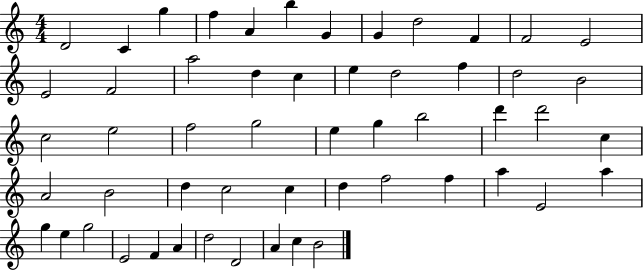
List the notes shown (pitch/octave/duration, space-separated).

D4/h C4/q G5/q F5/q A4/q B5/q G4/q G4/q D5/h F4/q F4/h E4/h E4/h F4/h A5/h D5/q C5/q E5/q D5/h F5/q D5/h B4/h C5/h E5/h F5/h G5/h E5/q G5/q B5/h D6/q D6/h C5/q A4/h B4/h D5/q C5/h C5/q D5/q F5/h F5/q A5/q E4/h A5/q G5/q E5/q G5/h E4/h F4/q A4/q D5/h D4/h A4/q C5/q B4/h